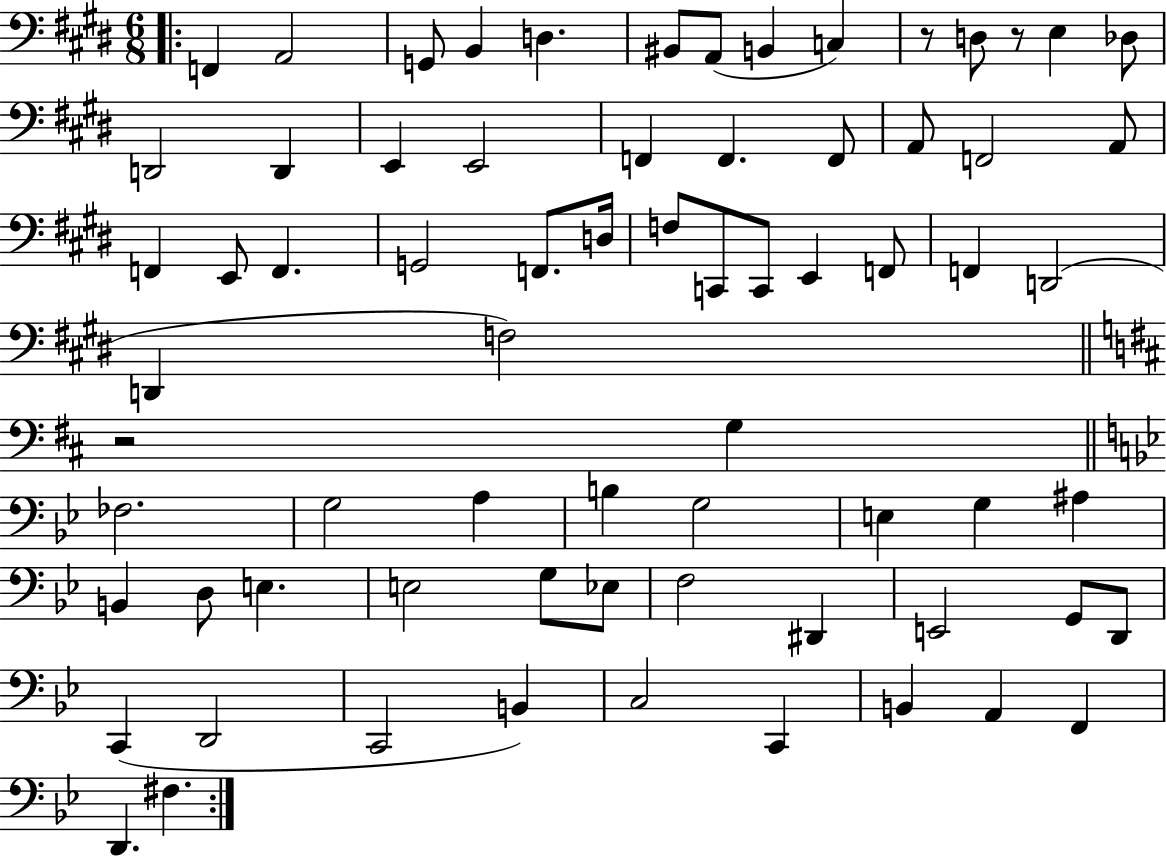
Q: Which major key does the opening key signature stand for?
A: E major